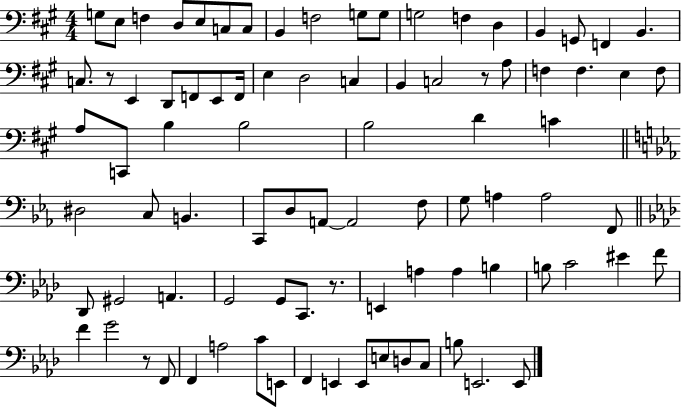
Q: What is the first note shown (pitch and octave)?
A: G3